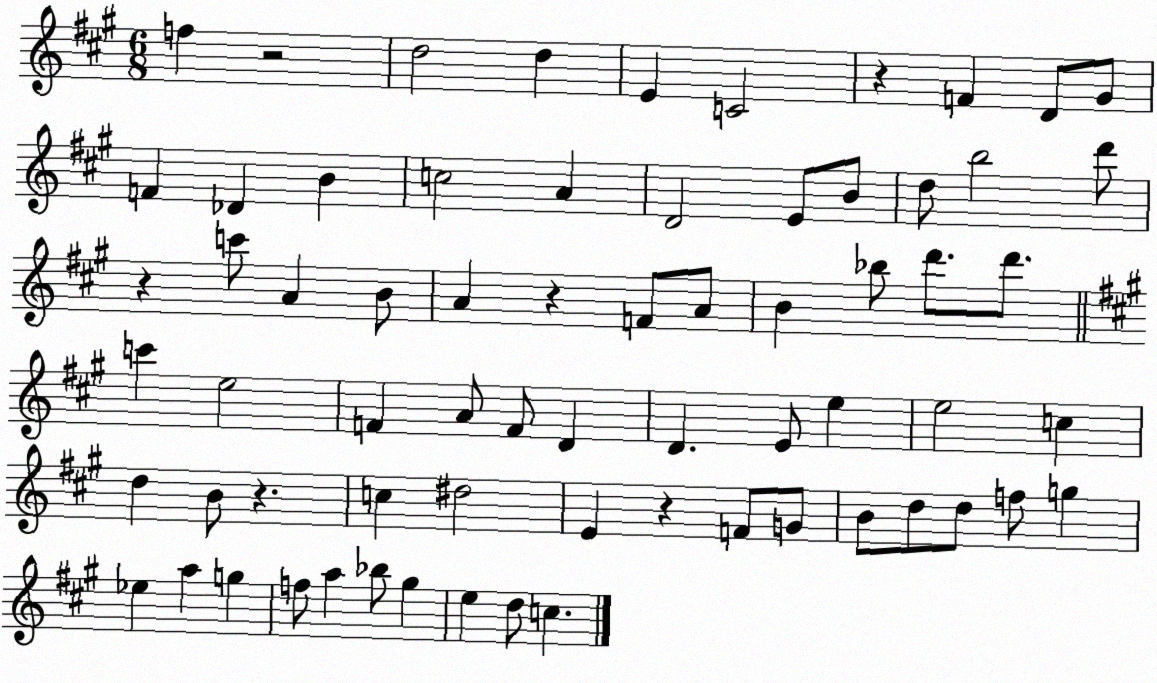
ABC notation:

X:1
T:
M:6/8
L:1/8
K:A
=f2 z4 | d4 d2 | E2 =C4 | z2 =F2 D G |
=F2 _D2 B2 | =c4 A2 | D4 E B | d b4 d' |
z2 =c' A2 B | A2 z2 =F A | B2 _b d'3/2 d'3/2 ||
K:A
=c'2 e4 | =F2 A =F D2 | D3 E e2 | e4 =c2 |
d2 B z3 | =c2 ^d4 | E2 z2 =F =G | B d d =f =g2 |
_e2 a2 =g2 | =f a2 _b g2 | e2 d =c3 |]